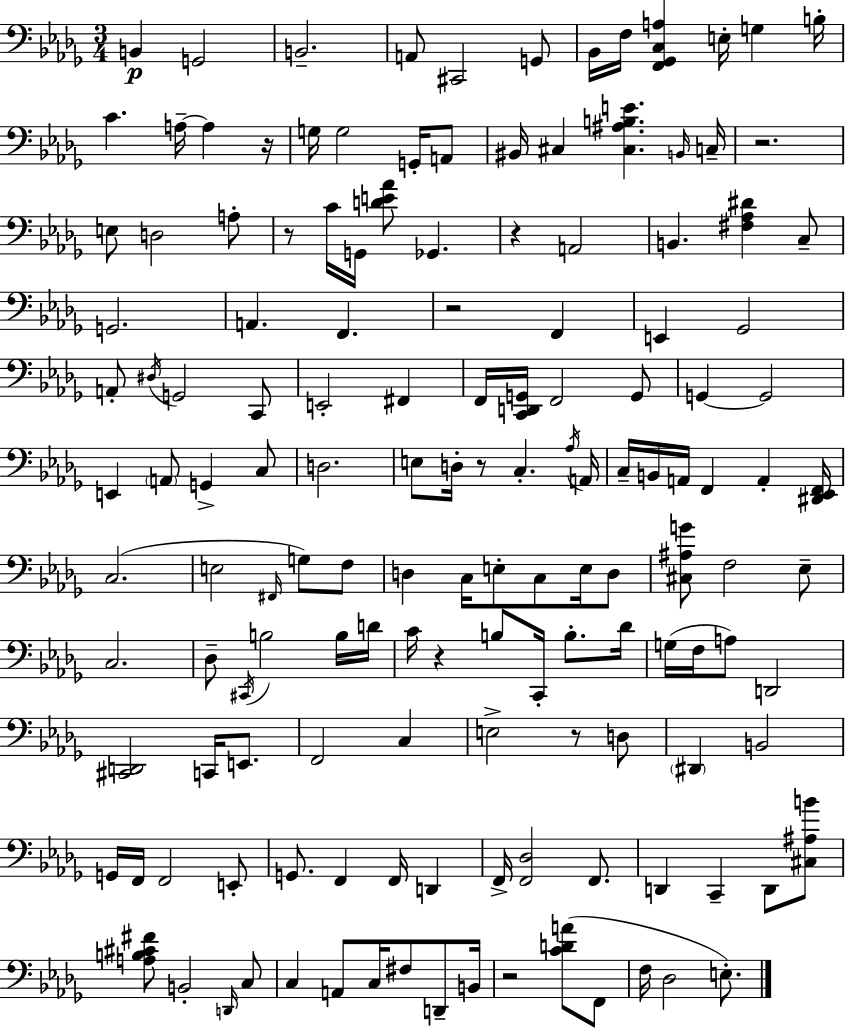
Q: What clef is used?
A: bass